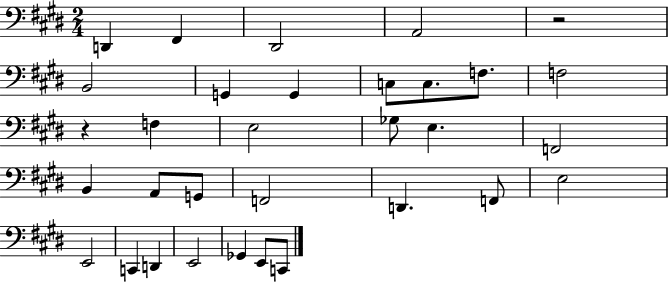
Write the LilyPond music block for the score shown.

{
  \clef bass
  \numericTimeSignature
  \time 2/4
  \key e \major
  d,4 fis,4 | dis,2 | a,2 | r2 | \break b,2 | g,4 g,4 | c8 c8. f8. | f2 | \break r4 f4 | e2 | ges8 e4. | f,2 | \break b,4 a,8 g,8 | f,2 | d,4. f,8 | e2 | \break e,2 | c,4 d,4 | e,2 | ges,4 e,8 c,8 | \break \bar "|."
}